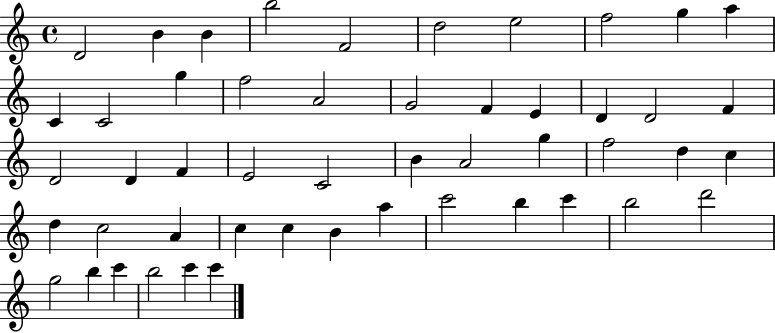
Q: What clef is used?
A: treble